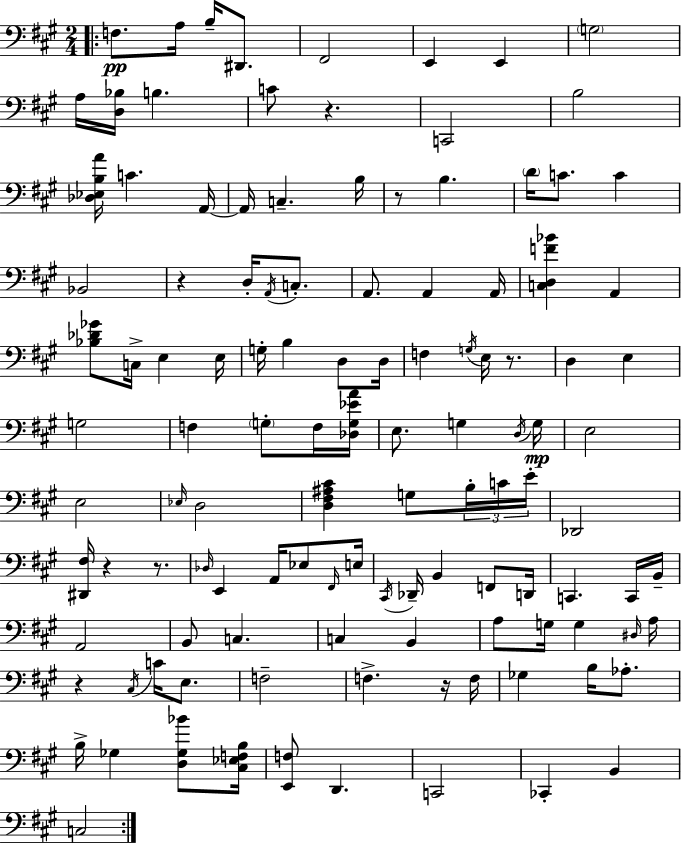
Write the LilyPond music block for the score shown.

{
  \clef bass
  \numericTimeSignature
  \time 2/4
  \key a \major
  \repeat volta 2 { \bar ".|:" f8.\pp a16 b16-- dis,8. | fis,2 | e,4 e,4 | \parenthesize g2 | \break a16 <d bes>16 b4. | c'8 r4. | c,2 | b2 | \break <des ees b a'>16 c'4. a,16~ | a,16 c4.-- b16 | r8 b4. | \parenthesize d'16 c'8. c'4 | \break bes,2 | r4 d16-. \acciaccatura { a,16 } c8.-. | a,8. a,4 a,16 | <c d f' bes'>4 a,4 | \break <bes des' ges'>8 c16-> e4 e16 | g16-. b4 d8 d16 | f4 \acciaccatura { g16 } e16 r8. | d4 e4 | \break g2 | f4 \parenthesize g8-. f16 <des g ees' a'>16 | e8. g4 \acciaccatura { d16 } g16\mp | e2 | \break e2 | \grace { ees16 } d2 | <d fis ais cis'>4 g8 \tuplet 3/2 { b16-. c'16 e'16-. } | des,2 | \break <dis, fis>16 r4 r8. | \grace { des16 } e,4 a,16 ees8 \grace { fis,16 } e16 | \acciaccatura { cis,16 } des,16-- b,4 f,8 d,16 | c,4. c,16 b,16-- | \break a,2 | b,8 c4. | c4 b,4 | a8 g16 g4 \grace { dis16 } a16 | \break r4 \acciaccatura { cis16 } c'16 e8. | f2-- | f4.-> r16 f16 | ges4 b16 aes8.-. | \break b16-> ges4 <d ges bes'>8 <cis ees f b>16 | <e, f>8 d,4. | c,2 | ces,4-. b,4 | \break c2 | }
}